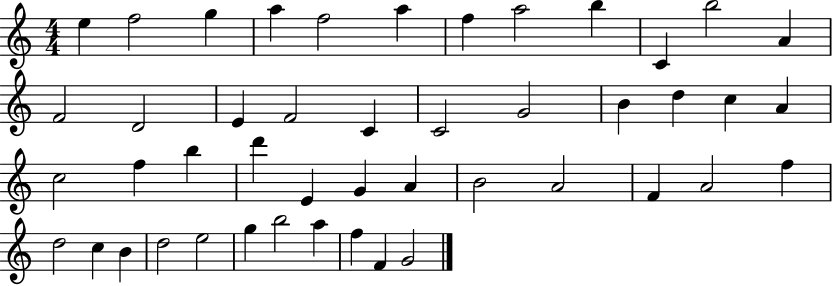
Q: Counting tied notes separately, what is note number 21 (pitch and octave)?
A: D5